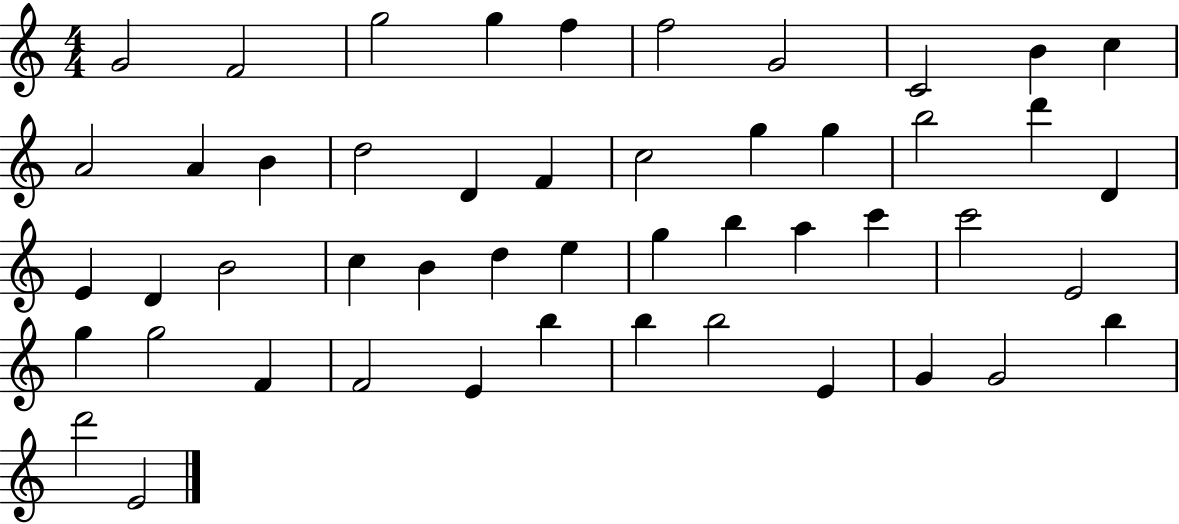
X:1
T:
M:4/4
L:1/8
K:C
G4 F4 | g4 g2 f2 | f4 G4 | C4 B2 c2 |
A4 A2 B2 | d4 D2 F2 | c4 g2 g2 | b4 d'2 D2 |
E2 D2 B4 | c2 B2 d2 e2 | g2 b2 a2 c'2 | c'4 E4 |
g2 g4 F2 | F4 E2 b2 | b2 b4 E2 | G2 G4 b2 |
d'4 E4 |]